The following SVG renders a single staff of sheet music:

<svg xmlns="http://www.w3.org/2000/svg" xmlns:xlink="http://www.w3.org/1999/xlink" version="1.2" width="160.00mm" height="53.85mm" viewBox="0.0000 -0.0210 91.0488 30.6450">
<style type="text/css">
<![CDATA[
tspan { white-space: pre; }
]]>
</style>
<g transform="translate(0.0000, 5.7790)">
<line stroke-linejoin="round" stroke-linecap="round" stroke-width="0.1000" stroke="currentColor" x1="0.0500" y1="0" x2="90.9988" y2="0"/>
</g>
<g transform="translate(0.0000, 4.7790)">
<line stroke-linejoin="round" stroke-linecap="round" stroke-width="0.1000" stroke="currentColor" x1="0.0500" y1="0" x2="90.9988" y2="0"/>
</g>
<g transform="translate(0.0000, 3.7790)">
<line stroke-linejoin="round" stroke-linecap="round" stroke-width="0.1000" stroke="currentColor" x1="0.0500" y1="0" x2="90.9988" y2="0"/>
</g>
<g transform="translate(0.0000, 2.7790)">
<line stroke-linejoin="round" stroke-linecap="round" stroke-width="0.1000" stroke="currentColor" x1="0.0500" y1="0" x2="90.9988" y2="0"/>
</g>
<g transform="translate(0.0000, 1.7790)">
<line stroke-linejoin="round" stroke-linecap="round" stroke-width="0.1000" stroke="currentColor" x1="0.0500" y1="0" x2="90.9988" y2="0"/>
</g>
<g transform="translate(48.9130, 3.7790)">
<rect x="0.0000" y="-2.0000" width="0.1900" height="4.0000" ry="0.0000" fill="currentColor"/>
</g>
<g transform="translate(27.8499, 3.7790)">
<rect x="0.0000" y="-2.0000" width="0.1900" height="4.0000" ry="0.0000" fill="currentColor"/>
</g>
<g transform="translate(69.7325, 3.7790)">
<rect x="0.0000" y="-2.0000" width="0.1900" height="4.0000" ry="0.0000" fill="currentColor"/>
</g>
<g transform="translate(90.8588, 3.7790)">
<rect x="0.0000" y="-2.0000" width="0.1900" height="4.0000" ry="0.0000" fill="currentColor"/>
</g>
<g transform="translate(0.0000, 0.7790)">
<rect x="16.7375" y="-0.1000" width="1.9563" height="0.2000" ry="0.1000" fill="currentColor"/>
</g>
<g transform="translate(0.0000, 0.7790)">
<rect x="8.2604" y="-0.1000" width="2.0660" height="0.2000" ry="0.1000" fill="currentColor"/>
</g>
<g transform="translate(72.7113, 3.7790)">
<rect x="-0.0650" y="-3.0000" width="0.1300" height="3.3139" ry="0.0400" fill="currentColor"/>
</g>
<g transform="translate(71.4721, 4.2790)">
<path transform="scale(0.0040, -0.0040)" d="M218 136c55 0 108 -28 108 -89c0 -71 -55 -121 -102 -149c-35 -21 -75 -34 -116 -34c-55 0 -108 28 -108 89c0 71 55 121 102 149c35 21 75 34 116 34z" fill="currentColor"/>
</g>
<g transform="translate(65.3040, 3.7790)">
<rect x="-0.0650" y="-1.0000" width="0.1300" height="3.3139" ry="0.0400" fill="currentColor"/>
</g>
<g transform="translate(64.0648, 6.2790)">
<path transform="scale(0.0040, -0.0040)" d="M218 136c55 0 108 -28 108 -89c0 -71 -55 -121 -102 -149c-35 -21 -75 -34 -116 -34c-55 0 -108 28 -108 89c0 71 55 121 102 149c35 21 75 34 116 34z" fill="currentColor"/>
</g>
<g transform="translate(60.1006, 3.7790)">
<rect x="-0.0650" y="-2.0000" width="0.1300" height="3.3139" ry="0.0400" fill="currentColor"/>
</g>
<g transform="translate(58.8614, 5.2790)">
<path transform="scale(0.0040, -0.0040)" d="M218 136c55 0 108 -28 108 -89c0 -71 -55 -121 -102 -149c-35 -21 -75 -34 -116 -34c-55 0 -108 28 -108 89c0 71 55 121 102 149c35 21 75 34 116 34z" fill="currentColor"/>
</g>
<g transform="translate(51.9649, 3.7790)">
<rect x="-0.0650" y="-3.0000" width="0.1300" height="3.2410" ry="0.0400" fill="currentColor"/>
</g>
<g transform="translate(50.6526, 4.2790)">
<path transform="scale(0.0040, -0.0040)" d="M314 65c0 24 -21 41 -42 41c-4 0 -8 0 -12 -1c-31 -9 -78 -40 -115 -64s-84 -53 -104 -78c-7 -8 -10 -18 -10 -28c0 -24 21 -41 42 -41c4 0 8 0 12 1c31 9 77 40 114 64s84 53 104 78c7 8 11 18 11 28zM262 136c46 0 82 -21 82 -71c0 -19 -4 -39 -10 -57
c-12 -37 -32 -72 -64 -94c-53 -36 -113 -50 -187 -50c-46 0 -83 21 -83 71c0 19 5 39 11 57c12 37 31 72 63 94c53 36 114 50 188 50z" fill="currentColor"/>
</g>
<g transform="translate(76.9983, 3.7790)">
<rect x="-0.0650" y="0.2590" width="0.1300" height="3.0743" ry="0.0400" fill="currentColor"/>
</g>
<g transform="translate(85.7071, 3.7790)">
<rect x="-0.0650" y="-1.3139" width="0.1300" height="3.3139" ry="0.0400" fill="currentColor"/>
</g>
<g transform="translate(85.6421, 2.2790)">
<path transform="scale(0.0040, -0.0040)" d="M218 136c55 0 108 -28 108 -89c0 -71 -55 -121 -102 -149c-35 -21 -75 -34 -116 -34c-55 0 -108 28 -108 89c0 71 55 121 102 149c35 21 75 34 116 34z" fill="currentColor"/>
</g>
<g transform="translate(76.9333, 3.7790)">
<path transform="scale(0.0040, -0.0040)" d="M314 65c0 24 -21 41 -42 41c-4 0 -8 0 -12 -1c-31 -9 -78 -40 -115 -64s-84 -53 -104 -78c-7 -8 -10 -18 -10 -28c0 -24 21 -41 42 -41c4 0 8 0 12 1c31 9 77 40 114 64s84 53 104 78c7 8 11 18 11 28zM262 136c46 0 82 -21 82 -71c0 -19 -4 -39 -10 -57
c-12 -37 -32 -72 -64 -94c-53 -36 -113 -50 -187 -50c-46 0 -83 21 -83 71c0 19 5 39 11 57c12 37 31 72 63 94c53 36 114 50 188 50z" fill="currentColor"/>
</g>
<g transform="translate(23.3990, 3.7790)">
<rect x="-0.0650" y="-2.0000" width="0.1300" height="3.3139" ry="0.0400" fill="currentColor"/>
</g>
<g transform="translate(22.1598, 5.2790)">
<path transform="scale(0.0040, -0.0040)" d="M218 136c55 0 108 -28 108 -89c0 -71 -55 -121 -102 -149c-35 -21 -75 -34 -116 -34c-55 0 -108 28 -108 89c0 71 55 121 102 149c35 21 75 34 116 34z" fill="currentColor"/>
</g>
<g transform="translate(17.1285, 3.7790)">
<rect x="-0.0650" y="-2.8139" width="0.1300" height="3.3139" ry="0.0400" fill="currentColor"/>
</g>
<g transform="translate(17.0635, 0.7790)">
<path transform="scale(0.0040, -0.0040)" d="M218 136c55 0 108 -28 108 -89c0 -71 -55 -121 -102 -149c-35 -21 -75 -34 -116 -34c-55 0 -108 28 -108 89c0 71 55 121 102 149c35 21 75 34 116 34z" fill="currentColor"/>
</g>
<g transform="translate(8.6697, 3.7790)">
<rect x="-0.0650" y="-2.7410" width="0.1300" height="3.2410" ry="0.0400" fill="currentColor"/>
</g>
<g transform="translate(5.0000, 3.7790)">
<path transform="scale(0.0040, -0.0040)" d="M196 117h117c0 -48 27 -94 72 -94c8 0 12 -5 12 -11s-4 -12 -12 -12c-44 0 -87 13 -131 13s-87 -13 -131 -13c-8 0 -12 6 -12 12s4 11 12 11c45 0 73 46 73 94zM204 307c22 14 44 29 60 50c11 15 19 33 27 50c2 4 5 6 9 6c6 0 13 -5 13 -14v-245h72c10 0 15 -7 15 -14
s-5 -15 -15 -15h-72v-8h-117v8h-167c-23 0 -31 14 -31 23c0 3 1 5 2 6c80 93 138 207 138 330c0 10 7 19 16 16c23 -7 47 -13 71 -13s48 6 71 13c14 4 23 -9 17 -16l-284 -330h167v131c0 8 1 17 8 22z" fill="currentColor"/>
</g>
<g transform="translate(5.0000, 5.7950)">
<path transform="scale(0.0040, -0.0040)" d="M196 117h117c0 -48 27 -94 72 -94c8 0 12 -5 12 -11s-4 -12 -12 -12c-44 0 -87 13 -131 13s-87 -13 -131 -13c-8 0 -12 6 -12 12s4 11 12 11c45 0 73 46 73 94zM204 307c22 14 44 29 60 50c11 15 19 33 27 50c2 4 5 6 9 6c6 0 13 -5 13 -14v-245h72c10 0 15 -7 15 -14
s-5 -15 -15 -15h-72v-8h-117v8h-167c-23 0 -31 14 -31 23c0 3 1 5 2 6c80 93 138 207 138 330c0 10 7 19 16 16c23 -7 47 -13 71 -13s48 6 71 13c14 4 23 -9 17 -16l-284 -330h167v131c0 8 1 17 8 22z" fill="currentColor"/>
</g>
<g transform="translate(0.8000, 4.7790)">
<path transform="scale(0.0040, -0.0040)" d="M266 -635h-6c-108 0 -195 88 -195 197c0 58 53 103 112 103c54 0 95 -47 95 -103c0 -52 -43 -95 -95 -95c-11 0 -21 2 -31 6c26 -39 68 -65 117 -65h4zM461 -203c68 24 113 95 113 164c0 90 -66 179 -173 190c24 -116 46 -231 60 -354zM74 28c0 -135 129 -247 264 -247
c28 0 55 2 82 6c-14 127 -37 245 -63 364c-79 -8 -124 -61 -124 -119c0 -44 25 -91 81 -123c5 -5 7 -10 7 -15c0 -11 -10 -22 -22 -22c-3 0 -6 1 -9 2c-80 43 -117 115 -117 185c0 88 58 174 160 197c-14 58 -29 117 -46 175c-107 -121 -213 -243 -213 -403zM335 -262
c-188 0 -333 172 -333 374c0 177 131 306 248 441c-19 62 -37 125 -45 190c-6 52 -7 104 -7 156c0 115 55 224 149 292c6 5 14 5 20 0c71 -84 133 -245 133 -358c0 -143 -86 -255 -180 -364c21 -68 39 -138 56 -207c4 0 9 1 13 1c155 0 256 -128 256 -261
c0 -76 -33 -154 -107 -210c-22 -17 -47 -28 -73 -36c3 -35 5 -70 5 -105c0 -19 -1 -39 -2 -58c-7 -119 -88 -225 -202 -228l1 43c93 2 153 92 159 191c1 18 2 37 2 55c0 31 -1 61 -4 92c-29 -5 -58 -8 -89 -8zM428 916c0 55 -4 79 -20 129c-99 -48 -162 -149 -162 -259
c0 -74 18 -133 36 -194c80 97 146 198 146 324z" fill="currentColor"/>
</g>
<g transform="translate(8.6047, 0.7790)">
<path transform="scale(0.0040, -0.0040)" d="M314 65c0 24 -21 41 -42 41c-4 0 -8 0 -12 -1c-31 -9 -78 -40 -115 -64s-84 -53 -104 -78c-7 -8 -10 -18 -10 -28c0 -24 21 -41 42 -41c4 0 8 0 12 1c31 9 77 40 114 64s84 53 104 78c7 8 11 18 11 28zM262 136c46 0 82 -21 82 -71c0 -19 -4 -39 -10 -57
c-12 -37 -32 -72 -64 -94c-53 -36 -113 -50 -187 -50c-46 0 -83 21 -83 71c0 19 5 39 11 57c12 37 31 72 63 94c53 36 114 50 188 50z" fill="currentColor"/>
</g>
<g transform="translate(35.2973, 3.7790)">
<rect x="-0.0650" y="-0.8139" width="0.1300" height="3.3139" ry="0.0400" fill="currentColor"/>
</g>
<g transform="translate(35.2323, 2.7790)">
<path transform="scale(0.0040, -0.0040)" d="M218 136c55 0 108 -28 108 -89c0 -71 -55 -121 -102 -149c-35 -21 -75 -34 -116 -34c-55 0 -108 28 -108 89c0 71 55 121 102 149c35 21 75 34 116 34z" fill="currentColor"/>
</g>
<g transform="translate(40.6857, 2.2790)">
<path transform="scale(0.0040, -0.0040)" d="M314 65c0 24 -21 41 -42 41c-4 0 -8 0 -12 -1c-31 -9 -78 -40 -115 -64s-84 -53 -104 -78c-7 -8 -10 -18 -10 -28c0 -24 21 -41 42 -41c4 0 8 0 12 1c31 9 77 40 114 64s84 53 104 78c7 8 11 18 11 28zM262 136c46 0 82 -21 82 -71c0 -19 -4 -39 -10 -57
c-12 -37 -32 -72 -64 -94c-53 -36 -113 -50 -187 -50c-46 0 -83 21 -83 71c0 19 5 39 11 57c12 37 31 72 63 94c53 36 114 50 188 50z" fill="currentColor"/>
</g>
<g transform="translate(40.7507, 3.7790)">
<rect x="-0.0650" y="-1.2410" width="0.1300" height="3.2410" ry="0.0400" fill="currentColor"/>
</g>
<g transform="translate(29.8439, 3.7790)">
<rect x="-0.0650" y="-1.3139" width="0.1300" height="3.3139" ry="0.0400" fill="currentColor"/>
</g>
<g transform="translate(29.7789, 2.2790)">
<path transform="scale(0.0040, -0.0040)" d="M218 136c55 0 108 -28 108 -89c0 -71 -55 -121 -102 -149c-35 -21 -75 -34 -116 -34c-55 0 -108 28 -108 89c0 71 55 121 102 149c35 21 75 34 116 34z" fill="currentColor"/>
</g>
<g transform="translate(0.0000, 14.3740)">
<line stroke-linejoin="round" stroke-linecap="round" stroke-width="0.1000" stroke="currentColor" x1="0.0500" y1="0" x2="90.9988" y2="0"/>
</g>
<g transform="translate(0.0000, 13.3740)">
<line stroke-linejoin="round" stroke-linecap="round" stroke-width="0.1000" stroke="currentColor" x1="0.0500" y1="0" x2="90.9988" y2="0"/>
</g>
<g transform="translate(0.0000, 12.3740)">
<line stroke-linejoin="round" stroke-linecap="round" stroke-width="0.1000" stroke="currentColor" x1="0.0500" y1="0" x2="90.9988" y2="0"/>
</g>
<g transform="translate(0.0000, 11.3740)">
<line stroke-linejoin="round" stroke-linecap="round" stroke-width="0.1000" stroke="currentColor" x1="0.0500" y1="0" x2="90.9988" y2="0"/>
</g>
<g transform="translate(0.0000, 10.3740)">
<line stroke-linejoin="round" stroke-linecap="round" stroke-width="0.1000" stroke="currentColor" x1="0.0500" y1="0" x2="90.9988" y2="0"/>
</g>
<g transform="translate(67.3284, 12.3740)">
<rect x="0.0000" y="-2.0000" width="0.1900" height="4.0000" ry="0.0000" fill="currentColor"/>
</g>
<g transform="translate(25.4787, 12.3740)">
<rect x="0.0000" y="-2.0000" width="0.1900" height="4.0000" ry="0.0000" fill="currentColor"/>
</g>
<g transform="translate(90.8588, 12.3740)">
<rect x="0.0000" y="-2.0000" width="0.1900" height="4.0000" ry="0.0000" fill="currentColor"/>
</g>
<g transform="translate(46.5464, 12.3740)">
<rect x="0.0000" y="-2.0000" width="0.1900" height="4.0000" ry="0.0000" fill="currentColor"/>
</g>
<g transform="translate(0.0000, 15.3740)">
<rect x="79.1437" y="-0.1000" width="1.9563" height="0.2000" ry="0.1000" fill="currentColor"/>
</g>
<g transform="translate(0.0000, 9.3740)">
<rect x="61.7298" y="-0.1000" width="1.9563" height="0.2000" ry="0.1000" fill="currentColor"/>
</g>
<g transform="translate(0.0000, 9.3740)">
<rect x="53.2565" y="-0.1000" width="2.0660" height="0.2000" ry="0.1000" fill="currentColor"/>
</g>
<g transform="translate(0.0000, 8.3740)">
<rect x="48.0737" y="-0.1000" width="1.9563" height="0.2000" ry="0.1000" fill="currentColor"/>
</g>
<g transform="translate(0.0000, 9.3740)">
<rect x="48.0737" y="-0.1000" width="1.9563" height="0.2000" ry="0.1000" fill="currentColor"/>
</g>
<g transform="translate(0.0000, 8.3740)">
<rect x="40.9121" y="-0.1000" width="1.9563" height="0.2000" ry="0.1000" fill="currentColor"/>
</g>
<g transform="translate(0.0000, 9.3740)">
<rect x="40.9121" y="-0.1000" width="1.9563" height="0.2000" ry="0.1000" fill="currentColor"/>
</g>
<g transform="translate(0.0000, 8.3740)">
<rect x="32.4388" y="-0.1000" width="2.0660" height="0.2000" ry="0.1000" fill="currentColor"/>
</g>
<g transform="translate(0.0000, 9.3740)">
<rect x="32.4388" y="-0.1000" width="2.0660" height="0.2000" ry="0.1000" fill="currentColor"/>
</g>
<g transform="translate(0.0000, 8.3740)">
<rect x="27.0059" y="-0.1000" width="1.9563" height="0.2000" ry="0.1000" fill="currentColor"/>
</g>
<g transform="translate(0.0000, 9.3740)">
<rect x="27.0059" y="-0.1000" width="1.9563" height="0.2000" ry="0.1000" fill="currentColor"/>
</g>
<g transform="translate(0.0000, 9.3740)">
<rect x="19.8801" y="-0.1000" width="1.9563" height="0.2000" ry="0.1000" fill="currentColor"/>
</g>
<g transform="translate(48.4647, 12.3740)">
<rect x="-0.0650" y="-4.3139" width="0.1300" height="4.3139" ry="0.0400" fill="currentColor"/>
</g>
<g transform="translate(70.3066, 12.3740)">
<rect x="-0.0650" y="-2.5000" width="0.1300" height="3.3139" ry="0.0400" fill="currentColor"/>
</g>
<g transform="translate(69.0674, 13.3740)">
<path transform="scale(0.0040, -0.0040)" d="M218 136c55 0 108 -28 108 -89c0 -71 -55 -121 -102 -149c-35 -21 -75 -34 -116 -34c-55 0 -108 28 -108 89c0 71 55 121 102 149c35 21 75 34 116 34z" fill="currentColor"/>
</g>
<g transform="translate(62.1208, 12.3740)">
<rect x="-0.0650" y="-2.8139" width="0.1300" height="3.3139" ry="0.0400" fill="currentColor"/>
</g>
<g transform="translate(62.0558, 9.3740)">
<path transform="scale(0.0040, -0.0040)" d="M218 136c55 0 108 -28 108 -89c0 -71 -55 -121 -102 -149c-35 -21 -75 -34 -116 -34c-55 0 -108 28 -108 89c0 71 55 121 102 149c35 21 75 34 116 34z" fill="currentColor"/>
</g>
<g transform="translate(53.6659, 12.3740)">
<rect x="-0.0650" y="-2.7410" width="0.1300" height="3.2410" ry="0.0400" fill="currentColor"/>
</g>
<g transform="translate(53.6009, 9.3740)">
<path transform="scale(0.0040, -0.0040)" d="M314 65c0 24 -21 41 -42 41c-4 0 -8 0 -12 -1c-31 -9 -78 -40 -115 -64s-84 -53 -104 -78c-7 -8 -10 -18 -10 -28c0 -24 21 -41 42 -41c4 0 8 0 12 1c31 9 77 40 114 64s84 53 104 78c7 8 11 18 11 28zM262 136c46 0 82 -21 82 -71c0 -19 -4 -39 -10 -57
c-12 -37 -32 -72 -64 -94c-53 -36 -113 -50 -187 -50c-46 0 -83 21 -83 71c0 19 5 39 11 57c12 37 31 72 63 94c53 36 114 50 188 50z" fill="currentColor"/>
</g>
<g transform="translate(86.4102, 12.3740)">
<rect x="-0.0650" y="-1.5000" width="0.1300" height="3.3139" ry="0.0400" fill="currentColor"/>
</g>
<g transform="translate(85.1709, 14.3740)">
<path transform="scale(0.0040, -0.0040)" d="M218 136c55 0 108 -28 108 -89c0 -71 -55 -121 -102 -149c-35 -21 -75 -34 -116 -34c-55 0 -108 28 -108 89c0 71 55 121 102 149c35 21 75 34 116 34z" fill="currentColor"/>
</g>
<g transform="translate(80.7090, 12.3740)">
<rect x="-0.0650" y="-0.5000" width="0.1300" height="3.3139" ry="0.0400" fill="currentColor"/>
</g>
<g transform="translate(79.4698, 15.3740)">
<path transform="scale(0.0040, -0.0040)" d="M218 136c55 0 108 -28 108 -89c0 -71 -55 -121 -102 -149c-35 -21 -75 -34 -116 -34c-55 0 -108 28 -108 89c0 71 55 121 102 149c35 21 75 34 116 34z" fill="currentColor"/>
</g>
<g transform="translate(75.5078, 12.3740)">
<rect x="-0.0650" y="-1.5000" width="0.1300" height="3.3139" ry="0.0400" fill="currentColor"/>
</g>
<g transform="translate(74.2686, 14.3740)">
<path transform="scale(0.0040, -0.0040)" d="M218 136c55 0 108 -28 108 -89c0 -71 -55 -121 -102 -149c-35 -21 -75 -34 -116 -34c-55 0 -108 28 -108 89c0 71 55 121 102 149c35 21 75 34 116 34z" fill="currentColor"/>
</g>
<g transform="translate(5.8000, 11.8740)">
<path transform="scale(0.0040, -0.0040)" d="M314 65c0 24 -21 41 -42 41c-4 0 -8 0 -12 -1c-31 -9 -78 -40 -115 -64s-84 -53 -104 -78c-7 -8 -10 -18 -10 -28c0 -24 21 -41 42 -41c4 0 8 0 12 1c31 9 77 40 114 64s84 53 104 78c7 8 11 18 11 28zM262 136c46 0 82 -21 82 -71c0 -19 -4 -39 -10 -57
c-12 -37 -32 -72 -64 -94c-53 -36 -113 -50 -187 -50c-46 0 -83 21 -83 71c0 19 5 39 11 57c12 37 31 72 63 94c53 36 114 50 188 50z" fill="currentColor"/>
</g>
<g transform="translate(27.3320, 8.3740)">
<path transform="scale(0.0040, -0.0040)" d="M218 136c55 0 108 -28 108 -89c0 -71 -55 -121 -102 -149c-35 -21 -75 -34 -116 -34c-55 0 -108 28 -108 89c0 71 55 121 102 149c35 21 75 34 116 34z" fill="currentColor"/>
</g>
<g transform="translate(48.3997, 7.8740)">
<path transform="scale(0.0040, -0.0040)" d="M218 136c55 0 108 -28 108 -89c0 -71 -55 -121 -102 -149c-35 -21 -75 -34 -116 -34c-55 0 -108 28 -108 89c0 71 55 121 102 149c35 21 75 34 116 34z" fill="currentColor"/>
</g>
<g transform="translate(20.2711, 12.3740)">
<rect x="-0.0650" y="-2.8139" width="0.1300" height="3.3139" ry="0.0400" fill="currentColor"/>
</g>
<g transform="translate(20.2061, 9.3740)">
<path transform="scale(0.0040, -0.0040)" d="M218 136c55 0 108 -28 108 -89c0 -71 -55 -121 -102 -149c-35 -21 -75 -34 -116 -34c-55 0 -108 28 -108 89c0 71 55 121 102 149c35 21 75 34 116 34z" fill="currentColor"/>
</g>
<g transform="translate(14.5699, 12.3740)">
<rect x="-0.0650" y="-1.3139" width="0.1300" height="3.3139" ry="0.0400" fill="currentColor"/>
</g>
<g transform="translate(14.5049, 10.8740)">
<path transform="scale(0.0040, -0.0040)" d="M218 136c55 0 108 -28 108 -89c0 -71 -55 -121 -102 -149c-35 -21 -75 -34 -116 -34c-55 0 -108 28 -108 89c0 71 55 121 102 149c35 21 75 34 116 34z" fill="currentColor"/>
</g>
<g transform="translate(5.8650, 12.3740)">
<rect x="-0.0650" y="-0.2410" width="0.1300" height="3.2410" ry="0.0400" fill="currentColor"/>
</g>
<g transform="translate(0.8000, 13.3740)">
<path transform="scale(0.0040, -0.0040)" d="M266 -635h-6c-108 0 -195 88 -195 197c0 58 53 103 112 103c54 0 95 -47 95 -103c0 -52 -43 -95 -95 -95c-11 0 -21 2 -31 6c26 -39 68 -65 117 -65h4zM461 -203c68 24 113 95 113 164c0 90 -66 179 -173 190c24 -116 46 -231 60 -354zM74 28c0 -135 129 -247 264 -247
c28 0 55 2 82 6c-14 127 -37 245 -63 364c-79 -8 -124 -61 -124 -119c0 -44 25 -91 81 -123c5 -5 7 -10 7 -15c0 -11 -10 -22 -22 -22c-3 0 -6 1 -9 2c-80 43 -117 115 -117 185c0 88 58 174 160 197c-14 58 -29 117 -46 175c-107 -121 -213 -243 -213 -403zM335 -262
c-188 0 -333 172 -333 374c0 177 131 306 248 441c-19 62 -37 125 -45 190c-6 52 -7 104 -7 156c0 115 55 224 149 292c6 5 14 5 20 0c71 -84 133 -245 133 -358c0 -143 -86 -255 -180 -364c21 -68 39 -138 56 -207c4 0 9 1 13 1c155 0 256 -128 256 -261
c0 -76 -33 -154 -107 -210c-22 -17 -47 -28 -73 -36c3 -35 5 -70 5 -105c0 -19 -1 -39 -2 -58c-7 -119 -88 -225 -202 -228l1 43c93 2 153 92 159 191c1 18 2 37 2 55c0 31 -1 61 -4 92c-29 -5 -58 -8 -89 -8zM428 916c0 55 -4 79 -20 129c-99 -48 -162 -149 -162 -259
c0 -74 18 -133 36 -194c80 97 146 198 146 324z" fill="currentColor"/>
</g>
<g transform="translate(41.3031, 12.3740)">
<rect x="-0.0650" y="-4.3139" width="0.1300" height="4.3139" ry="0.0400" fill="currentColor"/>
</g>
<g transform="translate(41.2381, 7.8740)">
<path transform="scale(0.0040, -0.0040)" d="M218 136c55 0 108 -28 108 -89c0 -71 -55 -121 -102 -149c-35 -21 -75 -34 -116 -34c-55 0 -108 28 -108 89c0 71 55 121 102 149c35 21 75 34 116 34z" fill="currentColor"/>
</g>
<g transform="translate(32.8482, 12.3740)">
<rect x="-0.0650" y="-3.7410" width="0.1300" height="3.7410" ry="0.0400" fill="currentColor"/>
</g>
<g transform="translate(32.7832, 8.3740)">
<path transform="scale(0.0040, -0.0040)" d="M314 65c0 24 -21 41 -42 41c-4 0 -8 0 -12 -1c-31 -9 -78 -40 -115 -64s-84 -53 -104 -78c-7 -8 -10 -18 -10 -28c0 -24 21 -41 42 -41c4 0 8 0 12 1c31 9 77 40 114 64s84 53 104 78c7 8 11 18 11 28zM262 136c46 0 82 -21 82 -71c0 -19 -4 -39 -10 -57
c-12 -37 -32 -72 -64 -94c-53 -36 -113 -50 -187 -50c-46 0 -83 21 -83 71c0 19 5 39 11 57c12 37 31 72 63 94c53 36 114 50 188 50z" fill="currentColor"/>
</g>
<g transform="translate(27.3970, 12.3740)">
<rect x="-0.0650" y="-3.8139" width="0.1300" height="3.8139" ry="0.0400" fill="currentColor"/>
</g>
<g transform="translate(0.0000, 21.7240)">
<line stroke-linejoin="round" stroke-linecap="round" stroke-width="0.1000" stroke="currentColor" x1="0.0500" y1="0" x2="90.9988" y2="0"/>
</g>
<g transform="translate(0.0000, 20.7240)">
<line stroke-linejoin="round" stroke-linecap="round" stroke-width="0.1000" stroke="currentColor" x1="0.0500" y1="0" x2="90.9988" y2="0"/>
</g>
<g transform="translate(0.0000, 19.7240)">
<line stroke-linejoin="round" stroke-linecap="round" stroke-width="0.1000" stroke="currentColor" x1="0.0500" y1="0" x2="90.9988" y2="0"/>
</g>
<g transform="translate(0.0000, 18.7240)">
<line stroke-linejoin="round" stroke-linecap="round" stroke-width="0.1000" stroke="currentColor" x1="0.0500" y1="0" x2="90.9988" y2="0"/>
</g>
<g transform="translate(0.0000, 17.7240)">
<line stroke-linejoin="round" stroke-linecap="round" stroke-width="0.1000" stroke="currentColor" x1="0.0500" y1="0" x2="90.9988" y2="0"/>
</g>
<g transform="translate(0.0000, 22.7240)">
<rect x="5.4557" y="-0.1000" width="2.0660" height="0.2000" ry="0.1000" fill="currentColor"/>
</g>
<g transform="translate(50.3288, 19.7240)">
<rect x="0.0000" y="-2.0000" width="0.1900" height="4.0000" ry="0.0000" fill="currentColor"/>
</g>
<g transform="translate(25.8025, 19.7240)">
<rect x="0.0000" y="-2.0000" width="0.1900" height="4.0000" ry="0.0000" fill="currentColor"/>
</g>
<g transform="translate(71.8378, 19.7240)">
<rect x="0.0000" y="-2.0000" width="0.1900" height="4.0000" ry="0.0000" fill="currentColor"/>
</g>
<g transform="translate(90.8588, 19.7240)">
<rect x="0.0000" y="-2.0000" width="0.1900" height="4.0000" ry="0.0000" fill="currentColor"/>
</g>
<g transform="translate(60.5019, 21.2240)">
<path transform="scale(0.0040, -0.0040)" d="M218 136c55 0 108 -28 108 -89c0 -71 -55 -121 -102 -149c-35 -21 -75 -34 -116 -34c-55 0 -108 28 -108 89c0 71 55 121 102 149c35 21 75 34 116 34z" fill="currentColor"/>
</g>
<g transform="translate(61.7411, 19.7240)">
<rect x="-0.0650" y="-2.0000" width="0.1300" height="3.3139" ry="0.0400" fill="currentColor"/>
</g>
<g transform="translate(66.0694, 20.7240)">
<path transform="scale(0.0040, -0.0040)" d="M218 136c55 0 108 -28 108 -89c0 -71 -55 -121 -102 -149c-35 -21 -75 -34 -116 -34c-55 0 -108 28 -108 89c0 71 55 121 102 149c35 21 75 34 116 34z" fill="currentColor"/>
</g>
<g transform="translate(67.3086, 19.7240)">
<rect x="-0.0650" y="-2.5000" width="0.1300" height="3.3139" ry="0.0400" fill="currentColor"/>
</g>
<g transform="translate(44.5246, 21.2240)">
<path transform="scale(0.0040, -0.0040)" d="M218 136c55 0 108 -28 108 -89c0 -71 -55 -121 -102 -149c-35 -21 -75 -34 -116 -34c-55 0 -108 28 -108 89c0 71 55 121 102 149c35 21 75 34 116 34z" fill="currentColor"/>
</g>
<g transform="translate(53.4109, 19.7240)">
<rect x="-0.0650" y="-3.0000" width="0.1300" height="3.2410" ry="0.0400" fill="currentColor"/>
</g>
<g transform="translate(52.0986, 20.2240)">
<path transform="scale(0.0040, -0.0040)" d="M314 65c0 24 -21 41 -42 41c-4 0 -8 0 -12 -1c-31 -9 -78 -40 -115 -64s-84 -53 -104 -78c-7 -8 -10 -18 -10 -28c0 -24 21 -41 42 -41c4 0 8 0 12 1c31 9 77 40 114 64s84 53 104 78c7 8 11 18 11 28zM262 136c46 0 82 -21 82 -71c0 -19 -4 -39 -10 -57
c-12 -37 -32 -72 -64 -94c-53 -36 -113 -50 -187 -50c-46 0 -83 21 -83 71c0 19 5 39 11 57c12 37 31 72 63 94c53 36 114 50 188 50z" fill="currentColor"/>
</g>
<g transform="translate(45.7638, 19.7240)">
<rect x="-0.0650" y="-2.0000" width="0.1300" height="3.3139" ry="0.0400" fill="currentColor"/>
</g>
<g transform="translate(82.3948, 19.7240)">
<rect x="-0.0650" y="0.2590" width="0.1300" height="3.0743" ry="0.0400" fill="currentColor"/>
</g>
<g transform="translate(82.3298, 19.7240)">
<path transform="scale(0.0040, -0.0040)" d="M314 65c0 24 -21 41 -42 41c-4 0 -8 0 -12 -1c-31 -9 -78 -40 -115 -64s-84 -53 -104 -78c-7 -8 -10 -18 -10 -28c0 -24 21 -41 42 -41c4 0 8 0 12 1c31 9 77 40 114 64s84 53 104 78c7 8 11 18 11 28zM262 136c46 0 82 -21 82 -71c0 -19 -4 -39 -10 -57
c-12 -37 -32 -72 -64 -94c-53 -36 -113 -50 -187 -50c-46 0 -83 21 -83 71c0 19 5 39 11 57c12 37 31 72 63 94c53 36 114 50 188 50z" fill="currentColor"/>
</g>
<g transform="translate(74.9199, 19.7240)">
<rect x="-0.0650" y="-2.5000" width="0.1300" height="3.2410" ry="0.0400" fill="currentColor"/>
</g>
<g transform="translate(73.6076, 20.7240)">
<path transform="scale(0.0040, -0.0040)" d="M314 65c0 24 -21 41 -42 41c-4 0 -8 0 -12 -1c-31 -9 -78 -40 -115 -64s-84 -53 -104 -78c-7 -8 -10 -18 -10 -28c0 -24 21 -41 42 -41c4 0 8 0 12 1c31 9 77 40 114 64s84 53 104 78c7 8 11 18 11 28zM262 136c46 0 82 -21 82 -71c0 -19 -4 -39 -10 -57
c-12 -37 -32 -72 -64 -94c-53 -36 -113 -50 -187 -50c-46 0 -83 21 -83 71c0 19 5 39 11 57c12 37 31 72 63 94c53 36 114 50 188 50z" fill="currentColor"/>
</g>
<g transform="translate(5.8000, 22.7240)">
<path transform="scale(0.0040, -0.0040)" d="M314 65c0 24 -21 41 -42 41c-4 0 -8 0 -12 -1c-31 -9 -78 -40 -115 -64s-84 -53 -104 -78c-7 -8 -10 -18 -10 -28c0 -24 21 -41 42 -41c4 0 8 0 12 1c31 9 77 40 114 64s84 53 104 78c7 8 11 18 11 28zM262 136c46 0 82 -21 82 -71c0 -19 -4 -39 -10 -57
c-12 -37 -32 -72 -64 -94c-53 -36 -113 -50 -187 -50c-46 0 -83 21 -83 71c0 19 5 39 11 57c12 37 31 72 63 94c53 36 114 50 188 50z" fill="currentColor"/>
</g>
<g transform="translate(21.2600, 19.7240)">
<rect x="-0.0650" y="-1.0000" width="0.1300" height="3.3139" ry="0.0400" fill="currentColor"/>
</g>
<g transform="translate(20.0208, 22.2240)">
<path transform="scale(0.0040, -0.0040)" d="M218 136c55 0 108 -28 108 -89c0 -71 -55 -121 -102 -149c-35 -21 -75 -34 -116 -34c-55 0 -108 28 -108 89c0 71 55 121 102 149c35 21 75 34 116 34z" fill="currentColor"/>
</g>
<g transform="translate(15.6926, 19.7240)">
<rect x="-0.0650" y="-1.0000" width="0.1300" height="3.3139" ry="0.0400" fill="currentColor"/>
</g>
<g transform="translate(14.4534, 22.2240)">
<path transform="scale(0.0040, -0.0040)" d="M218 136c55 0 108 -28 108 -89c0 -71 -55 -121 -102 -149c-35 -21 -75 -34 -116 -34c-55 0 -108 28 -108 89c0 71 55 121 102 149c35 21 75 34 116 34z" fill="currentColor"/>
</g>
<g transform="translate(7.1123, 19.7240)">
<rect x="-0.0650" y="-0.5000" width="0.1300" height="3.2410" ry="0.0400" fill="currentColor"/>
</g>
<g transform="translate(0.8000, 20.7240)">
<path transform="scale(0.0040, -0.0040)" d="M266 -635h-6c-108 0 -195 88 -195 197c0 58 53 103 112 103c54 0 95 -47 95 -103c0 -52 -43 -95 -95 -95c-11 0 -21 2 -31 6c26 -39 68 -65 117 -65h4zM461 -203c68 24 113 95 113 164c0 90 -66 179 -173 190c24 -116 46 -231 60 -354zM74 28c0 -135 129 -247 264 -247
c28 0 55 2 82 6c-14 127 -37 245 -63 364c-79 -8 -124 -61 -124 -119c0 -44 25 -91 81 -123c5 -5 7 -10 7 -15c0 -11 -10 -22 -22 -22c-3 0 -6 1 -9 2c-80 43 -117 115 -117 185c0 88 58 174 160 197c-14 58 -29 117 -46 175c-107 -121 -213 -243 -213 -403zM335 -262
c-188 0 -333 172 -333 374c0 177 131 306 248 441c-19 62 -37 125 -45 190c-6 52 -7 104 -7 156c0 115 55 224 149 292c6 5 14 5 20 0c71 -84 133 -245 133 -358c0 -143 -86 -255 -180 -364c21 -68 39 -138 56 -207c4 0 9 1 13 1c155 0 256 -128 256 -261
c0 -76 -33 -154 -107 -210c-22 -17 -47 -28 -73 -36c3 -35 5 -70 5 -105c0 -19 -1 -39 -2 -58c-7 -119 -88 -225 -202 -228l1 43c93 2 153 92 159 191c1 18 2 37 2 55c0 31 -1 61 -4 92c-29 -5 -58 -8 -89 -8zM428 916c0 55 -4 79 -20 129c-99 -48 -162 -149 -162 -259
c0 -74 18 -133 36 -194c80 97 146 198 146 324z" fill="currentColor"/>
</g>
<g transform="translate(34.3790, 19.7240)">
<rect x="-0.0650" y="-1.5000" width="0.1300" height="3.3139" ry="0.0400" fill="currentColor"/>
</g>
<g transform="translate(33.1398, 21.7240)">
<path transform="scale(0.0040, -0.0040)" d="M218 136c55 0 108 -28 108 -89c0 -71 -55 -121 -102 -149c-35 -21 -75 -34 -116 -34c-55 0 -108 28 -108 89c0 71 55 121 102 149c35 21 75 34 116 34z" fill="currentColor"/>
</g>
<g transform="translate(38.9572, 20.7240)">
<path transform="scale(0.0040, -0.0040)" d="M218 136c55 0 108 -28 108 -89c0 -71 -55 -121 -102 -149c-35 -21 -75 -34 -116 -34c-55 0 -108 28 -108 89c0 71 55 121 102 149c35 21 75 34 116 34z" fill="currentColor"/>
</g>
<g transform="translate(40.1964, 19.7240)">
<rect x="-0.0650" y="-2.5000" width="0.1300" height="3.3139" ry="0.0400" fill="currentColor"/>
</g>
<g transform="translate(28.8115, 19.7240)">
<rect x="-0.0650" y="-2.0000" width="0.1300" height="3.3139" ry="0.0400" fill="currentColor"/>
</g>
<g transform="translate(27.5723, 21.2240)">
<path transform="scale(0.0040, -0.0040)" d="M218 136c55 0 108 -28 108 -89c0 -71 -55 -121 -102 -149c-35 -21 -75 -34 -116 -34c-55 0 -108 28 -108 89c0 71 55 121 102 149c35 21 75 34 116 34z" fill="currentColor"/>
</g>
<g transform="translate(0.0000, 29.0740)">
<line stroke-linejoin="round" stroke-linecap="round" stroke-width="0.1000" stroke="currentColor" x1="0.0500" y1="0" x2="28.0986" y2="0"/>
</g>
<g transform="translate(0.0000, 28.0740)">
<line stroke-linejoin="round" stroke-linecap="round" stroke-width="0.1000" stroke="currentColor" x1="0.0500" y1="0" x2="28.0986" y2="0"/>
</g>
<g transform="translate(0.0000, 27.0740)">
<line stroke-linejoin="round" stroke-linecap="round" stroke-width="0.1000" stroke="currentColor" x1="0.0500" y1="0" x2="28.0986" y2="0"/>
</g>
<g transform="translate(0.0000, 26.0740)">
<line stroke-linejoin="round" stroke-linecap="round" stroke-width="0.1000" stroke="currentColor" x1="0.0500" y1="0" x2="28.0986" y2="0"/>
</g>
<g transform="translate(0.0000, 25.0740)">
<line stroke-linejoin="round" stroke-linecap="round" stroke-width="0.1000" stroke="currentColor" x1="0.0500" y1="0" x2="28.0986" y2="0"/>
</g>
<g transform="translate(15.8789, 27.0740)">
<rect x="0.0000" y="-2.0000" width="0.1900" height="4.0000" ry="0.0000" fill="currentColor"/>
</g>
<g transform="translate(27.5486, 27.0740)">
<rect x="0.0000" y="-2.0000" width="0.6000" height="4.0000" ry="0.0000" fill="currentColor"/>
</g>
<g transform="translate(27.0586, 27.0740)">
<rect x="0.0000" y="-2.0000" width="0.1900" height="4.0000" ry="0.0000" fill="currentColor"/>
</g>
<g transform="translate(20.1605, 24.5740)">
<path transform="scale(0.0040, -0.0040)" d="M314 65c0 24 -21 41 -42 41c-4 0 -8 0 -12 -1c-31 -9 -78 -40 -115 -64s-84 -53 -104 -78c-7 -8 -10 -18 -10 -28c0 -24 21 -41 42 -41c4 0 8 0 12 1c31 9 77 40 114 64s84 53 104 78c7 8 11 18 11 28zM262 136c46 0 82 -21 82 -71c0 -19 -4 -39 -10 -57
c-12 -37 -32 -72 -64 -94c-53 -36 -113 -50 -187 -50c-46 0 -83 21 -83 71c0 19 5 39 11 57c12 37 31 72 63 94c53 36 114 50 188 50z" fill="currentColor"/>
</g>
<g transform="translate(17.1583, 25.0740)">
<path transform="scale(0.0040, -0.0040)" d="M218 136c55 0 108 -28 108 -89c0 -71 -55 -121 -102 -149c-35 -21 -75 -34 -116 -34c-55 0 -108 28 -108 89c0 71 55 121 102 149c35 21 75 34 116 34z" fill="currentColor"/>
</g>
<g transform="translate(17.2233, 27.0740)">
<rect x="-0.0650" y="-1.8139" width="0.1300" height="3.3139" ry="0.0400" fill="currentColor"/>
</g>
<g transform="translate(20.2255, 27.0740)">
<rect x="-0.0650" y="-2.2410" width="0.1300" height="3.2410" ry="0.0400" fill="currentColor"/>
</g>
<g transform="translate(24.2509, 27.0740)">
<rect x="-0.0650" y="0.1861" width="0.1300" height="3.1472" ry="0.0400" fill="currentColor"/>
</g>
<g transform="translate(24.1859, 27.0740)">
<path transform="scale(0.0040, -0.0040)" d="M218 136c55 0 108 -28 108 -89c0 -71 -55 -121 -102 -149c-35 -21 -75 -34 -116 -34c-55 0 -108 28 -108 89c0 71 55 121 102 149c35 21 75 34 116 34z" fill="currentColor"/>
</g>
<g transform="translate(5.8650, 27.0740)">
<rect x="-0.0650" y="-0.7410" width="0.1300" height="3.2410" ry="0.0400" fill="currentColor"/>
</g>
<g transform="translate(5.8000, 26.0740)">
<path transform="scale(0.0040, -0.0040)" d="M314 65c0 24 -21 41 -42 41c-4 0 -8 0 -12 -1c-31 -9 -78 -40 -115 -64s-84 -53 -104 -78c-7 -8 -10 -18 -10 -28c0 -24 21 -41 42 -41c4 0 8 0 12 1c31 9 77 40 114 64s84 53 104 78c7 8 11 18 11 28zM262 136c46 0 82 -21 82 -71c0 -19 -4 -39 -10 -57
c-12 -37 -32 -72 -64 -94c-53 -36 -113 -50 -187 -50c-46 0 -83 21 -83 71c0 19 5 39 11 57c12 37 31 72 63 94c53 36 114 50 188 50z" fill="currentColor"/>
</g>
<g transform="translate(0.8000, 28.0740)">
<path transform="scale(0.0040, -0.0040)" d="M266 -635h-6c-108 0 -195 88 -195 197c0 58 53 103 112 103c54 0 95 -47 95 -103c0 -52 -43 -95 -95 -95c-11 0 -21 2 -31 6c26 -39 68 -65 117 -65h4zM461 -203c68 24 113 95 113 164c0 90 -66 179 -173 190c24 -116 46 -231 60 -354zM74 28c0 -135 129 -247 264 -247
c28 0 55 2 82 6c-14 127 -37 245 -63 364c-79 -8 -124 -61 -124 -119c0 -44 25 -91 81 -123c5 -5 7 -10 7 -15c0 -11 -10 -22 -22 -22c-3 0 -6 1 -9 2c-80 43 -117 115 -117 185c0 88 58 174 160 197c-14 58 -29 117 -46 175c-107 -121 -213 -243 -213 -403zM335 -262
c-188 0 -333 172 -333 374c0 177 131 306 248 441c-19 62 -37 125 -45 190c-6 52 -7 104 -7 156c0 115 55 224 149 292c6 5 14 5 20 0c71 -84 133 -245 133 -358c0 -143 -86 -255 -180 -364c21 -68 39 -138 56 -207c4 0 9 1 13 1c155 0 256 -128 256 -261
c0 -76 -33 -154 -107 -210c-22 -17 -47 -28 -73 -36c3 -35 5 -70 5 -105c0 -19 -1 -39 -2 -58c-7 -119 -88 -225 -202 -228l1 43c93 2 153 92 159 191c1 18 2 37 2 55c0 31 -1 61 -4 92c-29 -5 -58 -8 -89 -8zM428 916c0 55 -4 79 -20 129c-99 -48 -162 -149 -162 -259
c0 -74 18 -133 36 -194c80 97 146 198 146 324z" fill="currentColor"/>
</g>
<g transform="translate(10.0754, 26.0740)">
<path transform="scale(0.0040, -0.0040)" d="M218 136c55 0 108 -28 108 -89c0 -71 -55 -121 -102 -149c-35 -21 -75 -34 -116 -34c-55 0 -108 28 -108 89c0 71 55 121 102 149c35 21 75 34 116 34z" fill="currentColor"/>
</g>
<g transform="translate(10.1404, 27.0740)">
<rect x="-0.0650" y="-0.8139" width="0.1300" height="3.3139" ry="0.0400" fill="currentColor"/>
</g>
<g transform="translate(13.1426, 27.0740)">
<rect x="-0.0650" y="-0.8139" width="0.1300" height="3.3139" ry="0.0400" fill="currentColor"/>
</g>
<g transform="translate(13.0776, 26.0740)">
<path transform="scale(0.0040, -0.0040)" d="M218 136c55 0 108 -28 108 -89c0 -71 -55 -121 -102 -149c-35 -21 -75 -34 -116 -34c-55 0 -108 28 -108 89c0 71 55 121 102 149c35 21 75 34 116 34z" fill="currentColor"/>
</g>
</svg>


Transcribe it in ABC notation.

X:1
T:
M:4/4
L:1/8
K:C
a4 a2 F2 | e2 d2 e4 | A4 F2 D2 | A2 B4 e2 |
c4 e2 a2 | c'2 c'4 d'2 | d'2 a4 a2 | G2 E2 C2 E2 |
C4 D2 D2 | F2 E2 G2 F2 | A4 F2 G2 | G4 B4 |
d4 d2 d2 | f2 g4 B2 |]